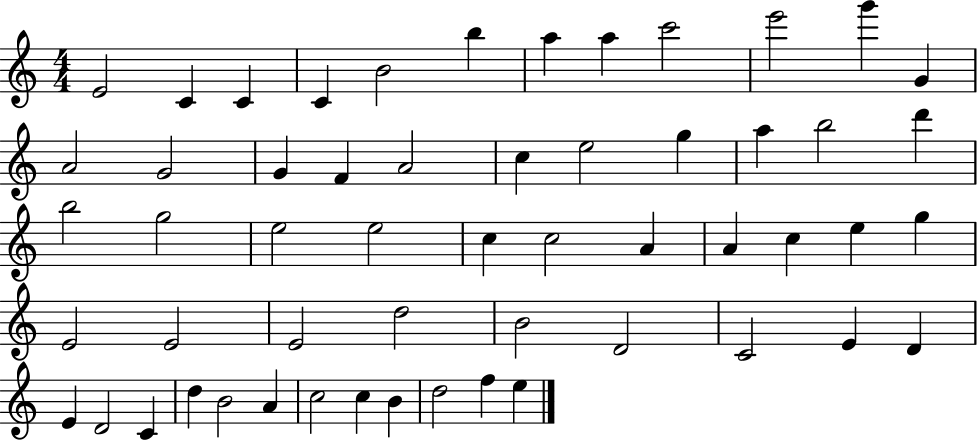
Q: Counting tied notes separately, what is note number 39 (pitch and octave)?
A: B4